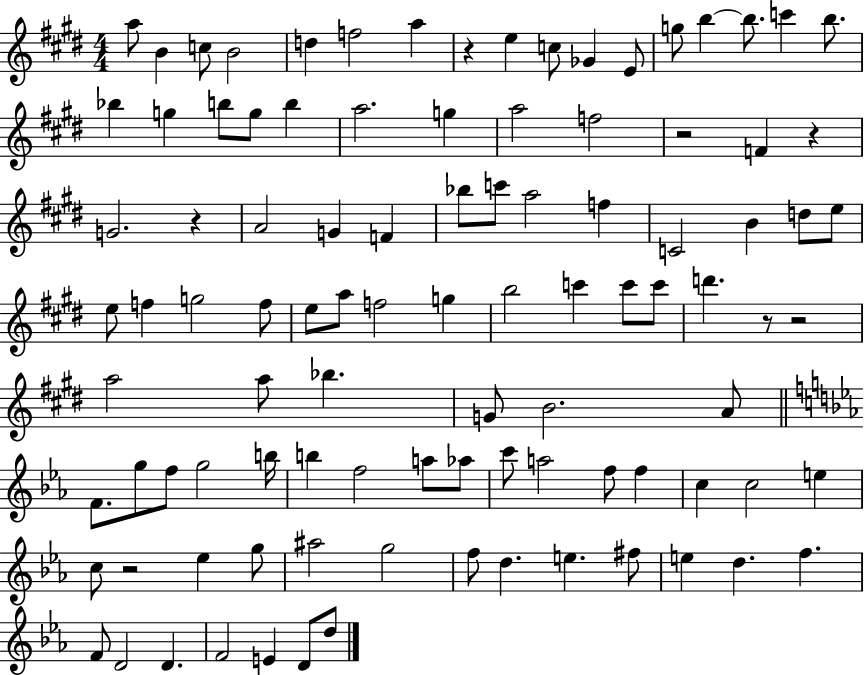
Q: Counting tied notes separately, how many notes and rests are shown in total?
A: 99